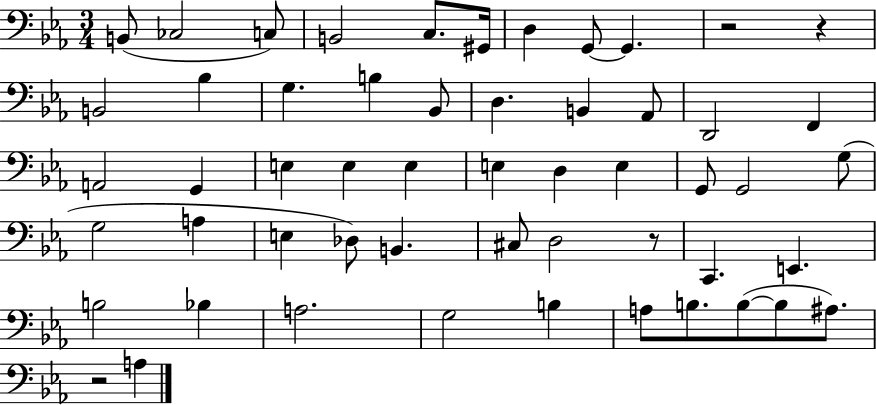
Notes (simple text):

B2/e Cb3/h C3/e B2/h C3/e. G#2/s D3/q G2/e G2/q. R/h R/q B2/h Bb3/q G3/q. B3/q Bb2/e D3/q. B2/q Ab2/e D2/h F2/q A2/h G2/q E3/q E3/q E3/q E3/q D3/q E3/q G2/e G2/h G3/e G3/h A3/q E3/q Db3/e B2/q. C#3/e D3/h R/e C2/q. E2/q. B3/h Bb3/q A3/h. G3/h B3/q A3/e B3/e. B3/e B3/e A#3/e. R/h A3/q